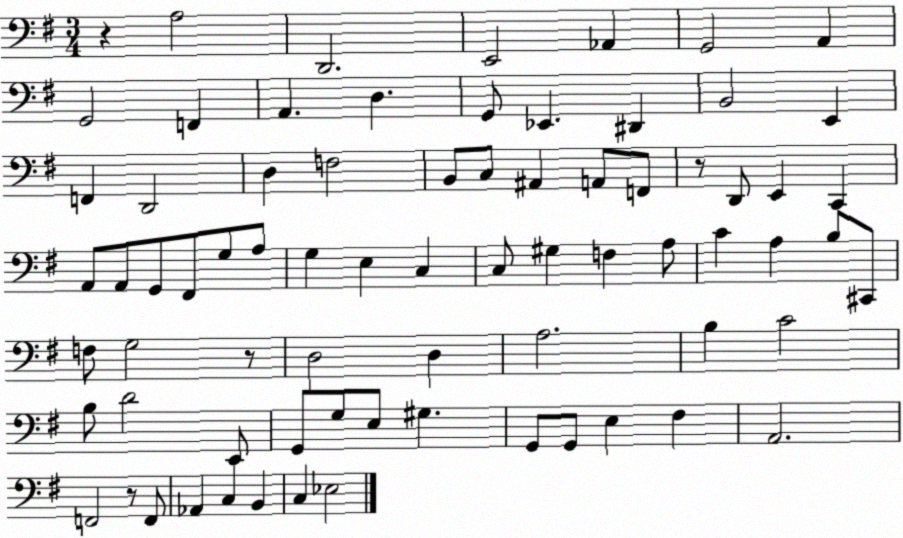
X:1
T:
M:3/4
L:1/8
K:G clef=bass
z2 A,4 | D,,6 | E,,4 _A,,2 | G,,4 A,,2 |
G,,4 =F,,2 | A,,3 D,3 | G,, _E,,3 ^D,,2 | B,,4 E,,2 |
=F,,2 D,,4 | D,2 =F,4 | B,, C, ^A,,2 =A,, =F,, | z D,, E,,2 C,,2 |
A,, A,, G,, F,, G, A, | G,2 E,2 C,2 | C, ^G,2 =F,2 A, | C2 A,2 B, ^C,, |
=F, G,4 z | D,4 D,2 | A,6 | B,2 C4 |
B, D4 E,, | G,, G, E, ^G,3 | G,, G,, E,2 F,2 | A,,6 |
=F,,4 z =F,, | _A,,2 C,2 B,,2 | C,2 _E,4 |]